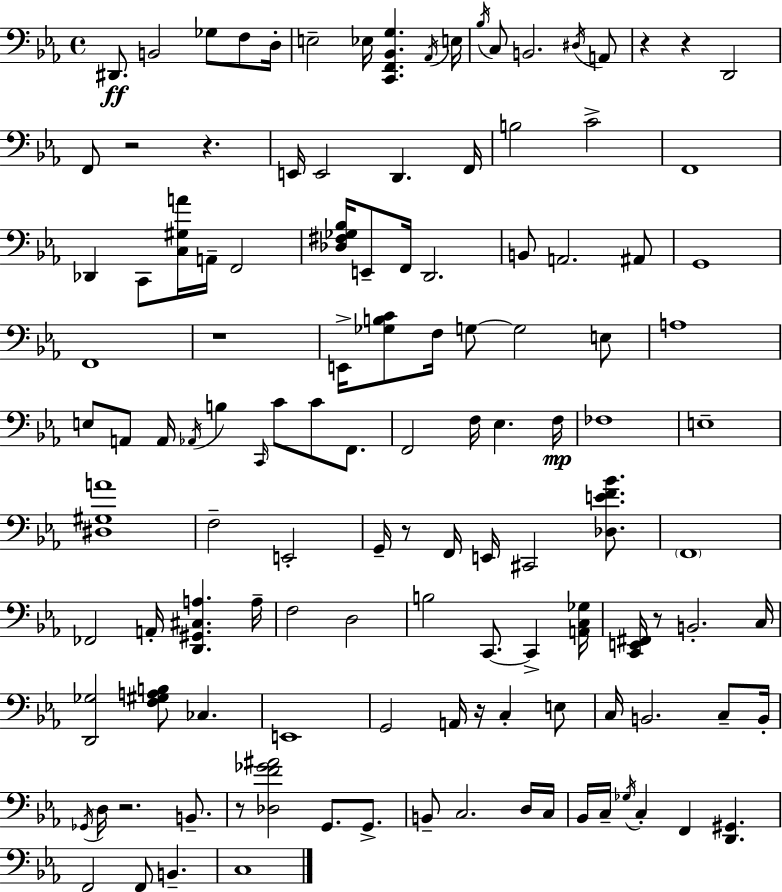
D#2/e. B2/h Gb3/e F3/e D3/s E3/h Eb3/s [C2,F2,Bb2,G3]/q. {Ab2/s} E3/s {Bb3/s} C3/e B2/h. {D#3/s} A2/e R/q R/q D2/h F2/e R/h R/q. E2/s E2/h D2/q. F2/s B3/h C4/h F2/w Db2/q C2/e [C3,G#3,A4]/s A2/s F2/h [Db3,F#3,Gb3,Bb3]/s E2/e F2/s D2/h. B2/e A2/h. A#2/e G2/w F2/w R/w E2/s [Gb3,B3,C4]/e F3/s G3/e G3/h E3/e A3/w E3/e A2/e A2/s {Ab2/s} B3/q {C2/s} C4/e C4/e F2/e. F2/h F3/s Eb3/q. F3/s Fb3/w E3/w [D#3,G#3,A4]/w F3/h E2/h G2/s R/e F2/s E2/s C#2/h [Db3,E4,F4,Bb4]/e. F2/w Fb2/h A2/s [D2,G#2,C#3,A3]/q. A3/s F3/h D3/h B3/h C2/e. C2/q [A2,C3,Gb3]/s [C2,E2,F#2]/s R/e B2/h. C3/s [D2,Gb3]/h [F3,G#3,A3,B3]/e Cb3/q. E2/w G2/h A2/s R/s C3/q E3/e C3/s B2/h. C3/e B2/s {Gb2/s} D3/s R/h. B2/e. R/e [Db3,F4,Gb4,A#4]/h G2/e. G2/e. B2/e C3/h. D3/s C3/s Bb2/s C3/s {Gb3/s} C3/q F2/q [D2,G#2]/q. F2/h F2/e B2/q. C3/w